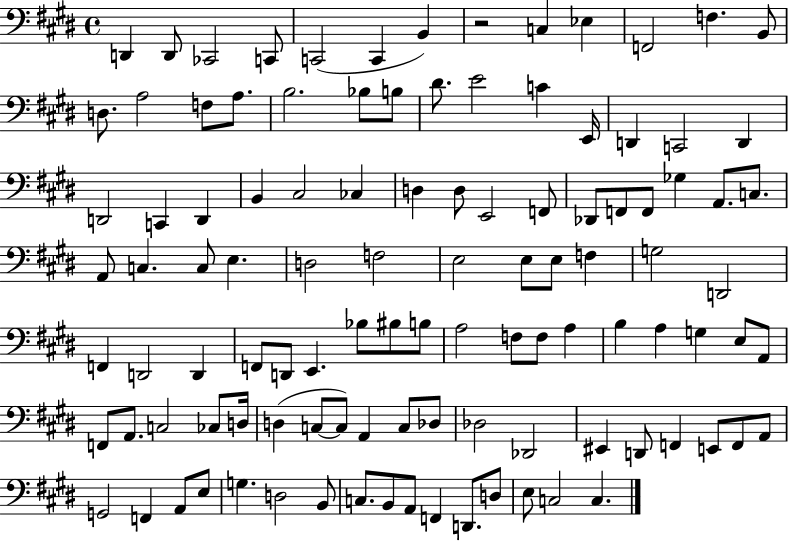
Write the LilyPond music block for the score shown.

{
  \clef bass
  \time 4/4
  \defaultTimeSignature
  \key e \major
  d,4 d,8 ces,2 c,8 | c,2( c,4 b,4) | r2 c4 ees4 | f,2 f4. b,8 | \break d8. a2 f8 a8. | b2. bes8 b8 | dis'8. e'2 c'4 e,16 | d,4 c,2 d,4 | \break d,2 c,4 d,4 | b,4 cis2 ces4 | d4 d8 e,2 f,8 | des,8 f,8 f,8 ges4 a,8. c8. | \break a,8 c4. c8 e4. | d2 f2 | e2 e8 e8 f4 | g2 d,2 | \break f,4 d,2 d,4 | f,8 d,8 e,4. bes8 bis8 b8 | a2 f8 f8 a4 | b4 a4 g4 e8 a,8 | \break f,8 a,8. c2 ces8 d16 | d4( c8~ c8) a,4 c8 des8 | des2 des,2 | eis,4 d,8 f,4 e,8 f,8 a,8 | \break g,2 f,4 a,8 e8 | g4. d2 b,8 | c8. b,8 a,8 f,4 d,8. d8 | e8 c2 c4. | \break \bar "|."
}